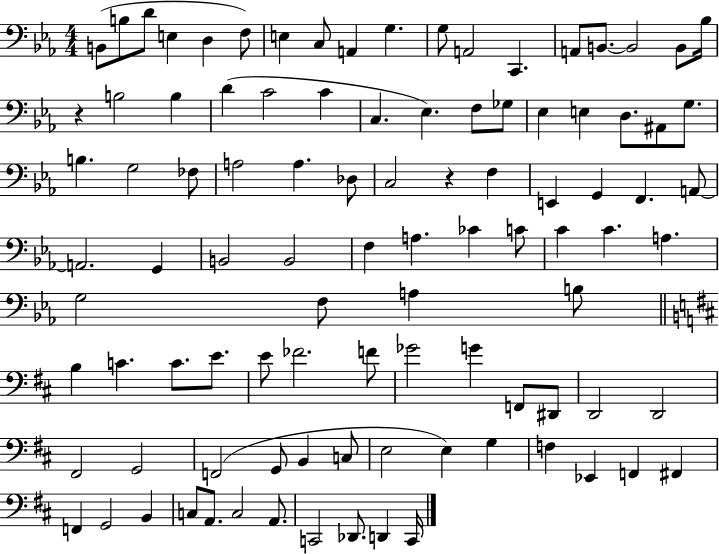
{
  \clef bass
  \numericTimeSignature
  \time 4/4
  \key ees \major
  b,8( b8 d'8 e4 d4 f8) | e4 c8 a,4 g4. | g8 a,2 c,4. | a,8 b,8.~ b,2 b,8 bes16 | \break r4 b2 b4 | d'4( c'2 c'4 | c4. ees4.) f8 ges8 | ees4 e4 d8. ais,8 g8. | \break b4. g2 fes8 | a2 a4. des8 | c2 r4 f4 | e,4 g,4 f,4. a,8~ | \break a,2. g,4 | b,2 b,2 | f4 a4. ces'4 c'8 | c'4 c'4. a4. | \break g2 f8 a4 b8 | \bar "||" \break \key d \major b4 c'4. c'8. e'8. | e'8 fes'2. f'8 | ges'2 g'4 f,8 dis,8 | d,2 d,2 | \break fis,2 g,2 | f,2( g,8 b,4 c8 | e2 e4) g4 | f4 ees,4 f,4 fis,4 | \break f,4 g,2 b,4 | c8 a,8. c2 a,8. | c,2 des,8. d,4 c,16 | \bar "|."
}